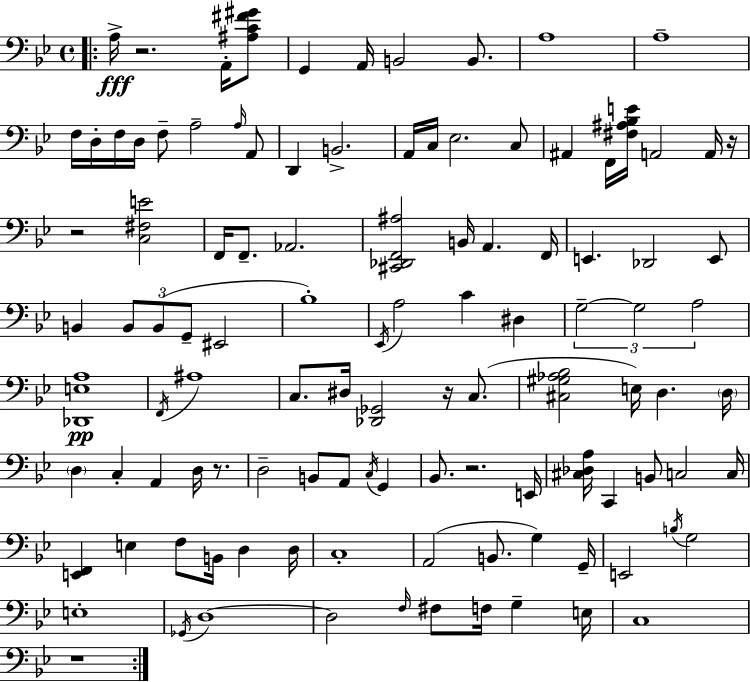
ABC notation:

X:1
T:
M:C
L:1/8
K:Gm clef=bass
|: !fff!!accent!A,/2 z6 .A,,/2 [^A,C^F^G] | G,,2 A,,/2 =B,,4 =B,,3/2 | A,8 | !tenuto!A,8 |
F,/2 .D,/2 F,/2 D,/2 !tenuto!F, !tenuto!A,4 {A,/2} A,, | D,,2 !accent!=B,,6 | A,,/2 C,/2 E,6 C, | ^A,,2 F,,/2 [^F,^A,B,=E]/2 =A,,4 =A,,/2 z/2 |
z4 [C,^F,=E]4 | F,,/2 !tenuto!F,,3/2 _A,,6 | [^C,,_D,,F,,^A,]4 =B,,/2 =A,,3 F,,/2 | =E,,3 _D,,4 =E,, |
=B,,2 (3=B,, (=B,, !tenuto!G,, ^E,,4 | .B,8) | {/E,,/2} A,4 C2 ^D,2 | (3!tenuto!G,4- G,4 A,4 |
!pp![_D,,=E,A,]8 | {/F,,/2} ^A,8 | C,3/2 ^D,/2 [_D,,_G,,]4 z/2 (C,3/2 | [^C,^G,_A,B,]4 =E,/2) D,3 D,/2 |
D,2 .C,2 A,,2 D,/2 z3/2 | !tenuto!D,4 =B,, A,, {/C,/2} G,,2 | B,,3/2 z6 =E,,/2 | [^C,_D,A,]/2 =C,,2 =B,, =C,4 =C,/2 |
[=E,,F,,]2 =E,2 F, =B,,/2 D,2 D,/2 | .C,8 | (A,,4 =B,,3/2 G,2) !tenuto!G,,/2 | =E,,4 {/=B,/2} G,4 |
.=E,8 | {/_G,,/2} D,8- | D,4 {F,/2} ^F, =F,/2 !tenuto!G,2 =E,/2 | C,8 |
z8 :|